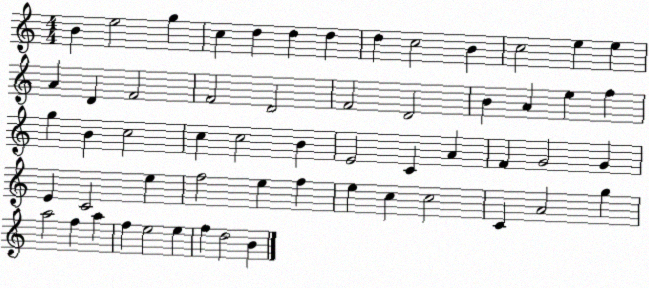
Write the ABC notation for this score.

X:1
T:
M:4/4
L:1/8
K:C
B2 e4 g2 | c2 d2 d2 d2 | d2 c4 B2 | c4 e2 e2 |
A2 D2 F4 | F4 D4 | F4 D4 | B2 A2 e2 f2 |
g2 B2 c4 | c2 c4 B2 | E4 C2 A2 | F2 G4 G2 |
E2 C4 e2 | f4 e2 f2 | e2 c2 c4 | C2 A4 g2 |
a4 f2 a2 | f2 e4 e2 | f2 d4 B2 |]